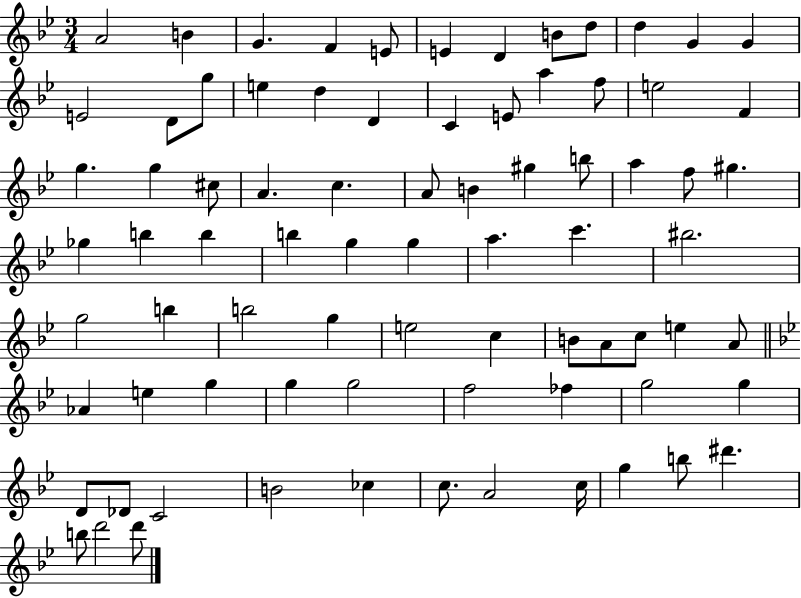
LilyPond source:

{
  \clef treble
  \numericTimeSignature
  \time 3/4
  \key bes \major
  a'2 b'4 | g'4. f'4 e'8 | e'4 d'4 b'8 d''8 | d''4 g'4 g'4 | \break e'2 d'8 g''8 | e''4 d''4 d'4 | c'4 e'8 a''4 f''8 | e''2 f'4 | \break g''4. g''4 cis''8 | a'4. c''4. | a'8 b'4 gis''4 b''8 | a''4 f''8 gis''4. | \break ges''4 b''4 b''4 | b''4 g''4 g''4 | a''4. c'''4. | bis''2. | \break g''2 b''4 | b''2 g''4 | e''2 c''4 | b'8 a'8 c''8 e''4 a'8 | \break \bar "||" \break \key bes \major aes'4 e''4 g''4 | g''4 g''2 | f''2 fes''4 | g''2 g''4 | \break d'8 des'8 c'2 | b'2 ces''4 | c''8. a'2 c''16 | g''4 b''8 dis'''4. | \break b''8 d'''2 d'''8 | \bar "|."
}